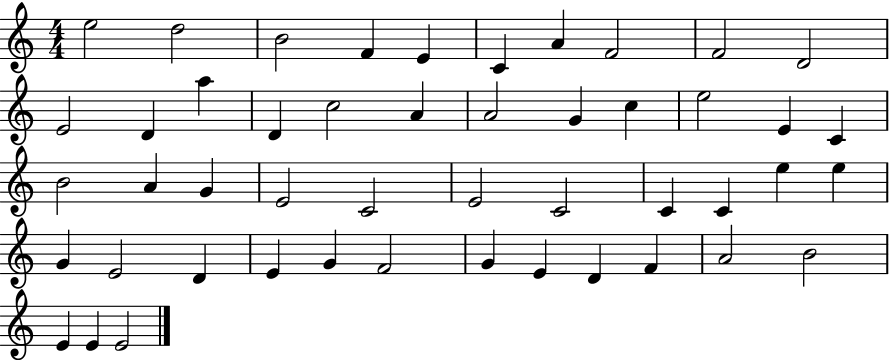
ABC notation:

X:1
T:
M:4/4
L:1/8
K:C
e4 d4 | B4 F2 E2 | C2 A2 F4 | F4 D4 |
E4 D2 a2 | D2 c4 A2 | A4 G2 c2 | e4 E2 C2 |
B4 A2 G2 | E4 C4 | E4 C4 | C2 C2 e2 e2 |
G2 E4 D2 | E2 G2 F4 | G2 E2 D2 F2 | A4 B4 |
E2 E2 E4 |]